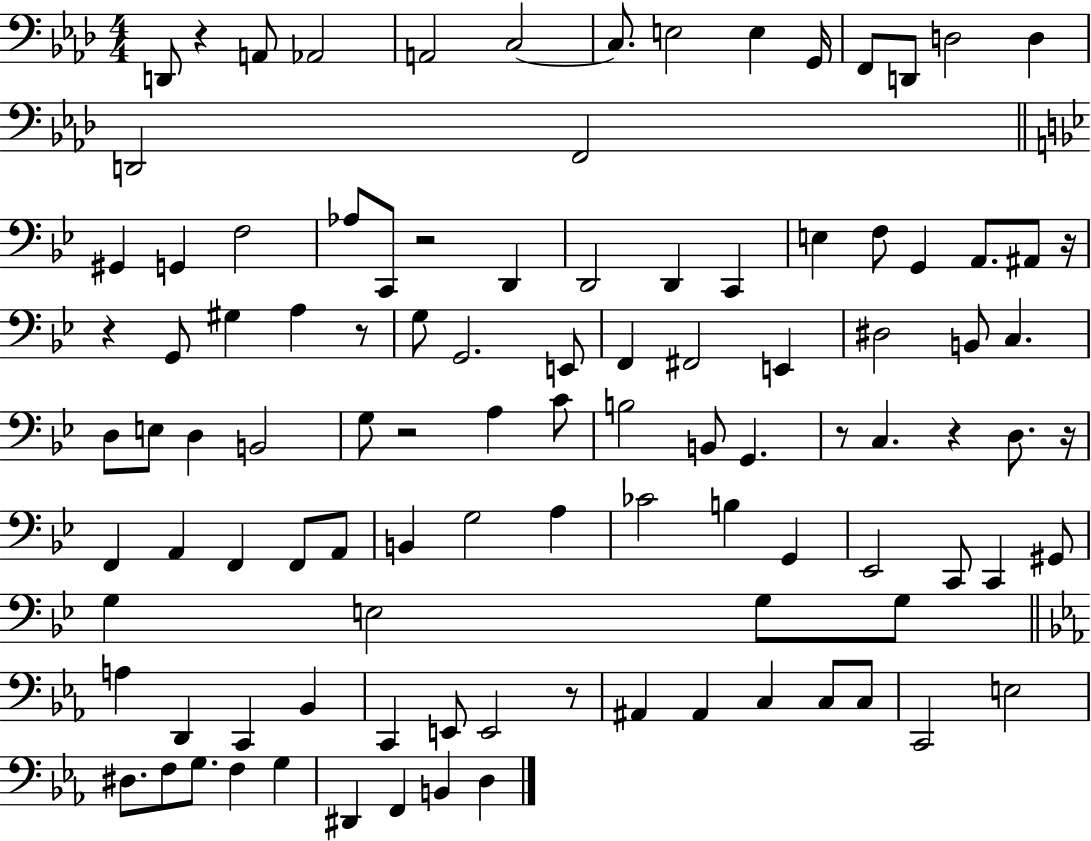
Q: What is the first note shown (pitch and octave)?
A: D2